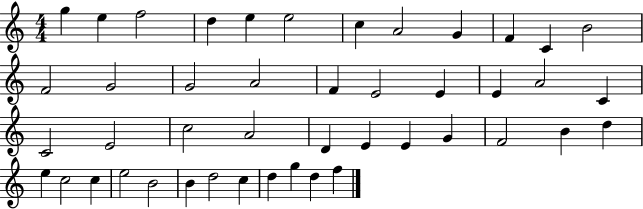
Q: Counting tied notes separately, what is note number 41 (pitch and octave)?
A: C5